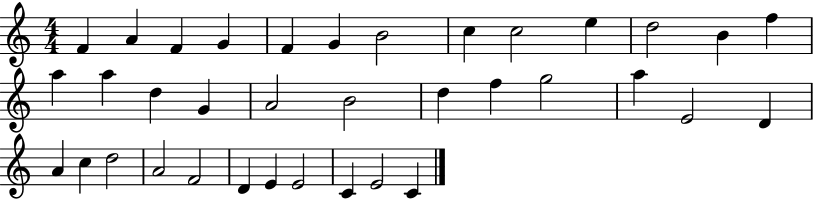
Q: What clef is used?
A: treble